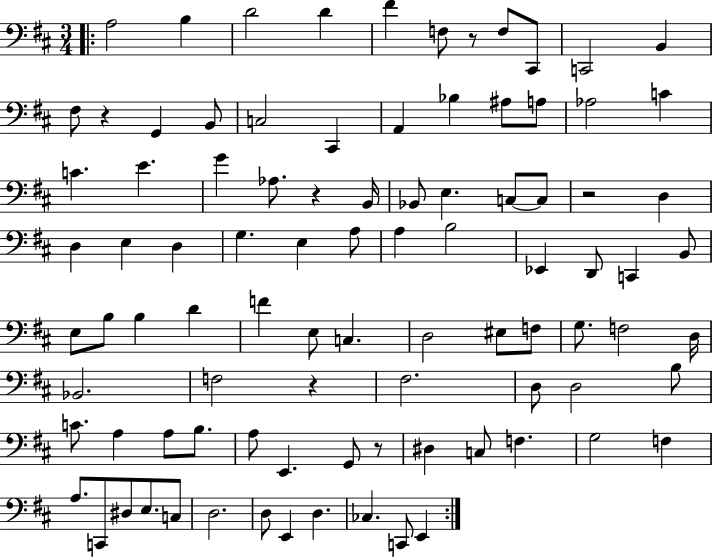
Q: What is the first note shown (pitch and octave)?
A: A3